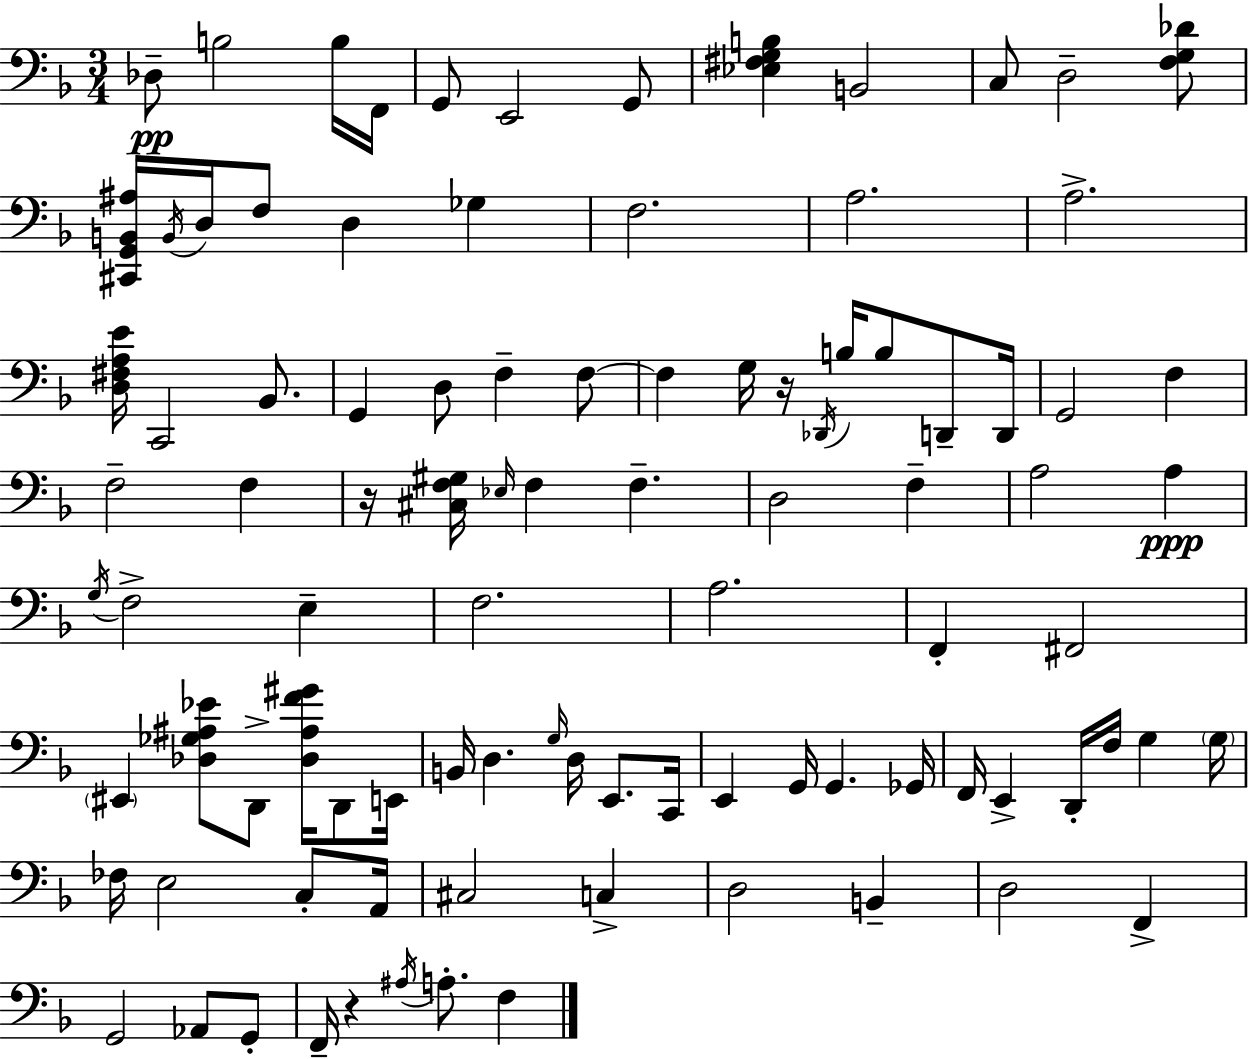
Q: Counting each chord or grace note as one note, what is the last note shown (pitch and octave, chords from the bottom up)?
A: F3